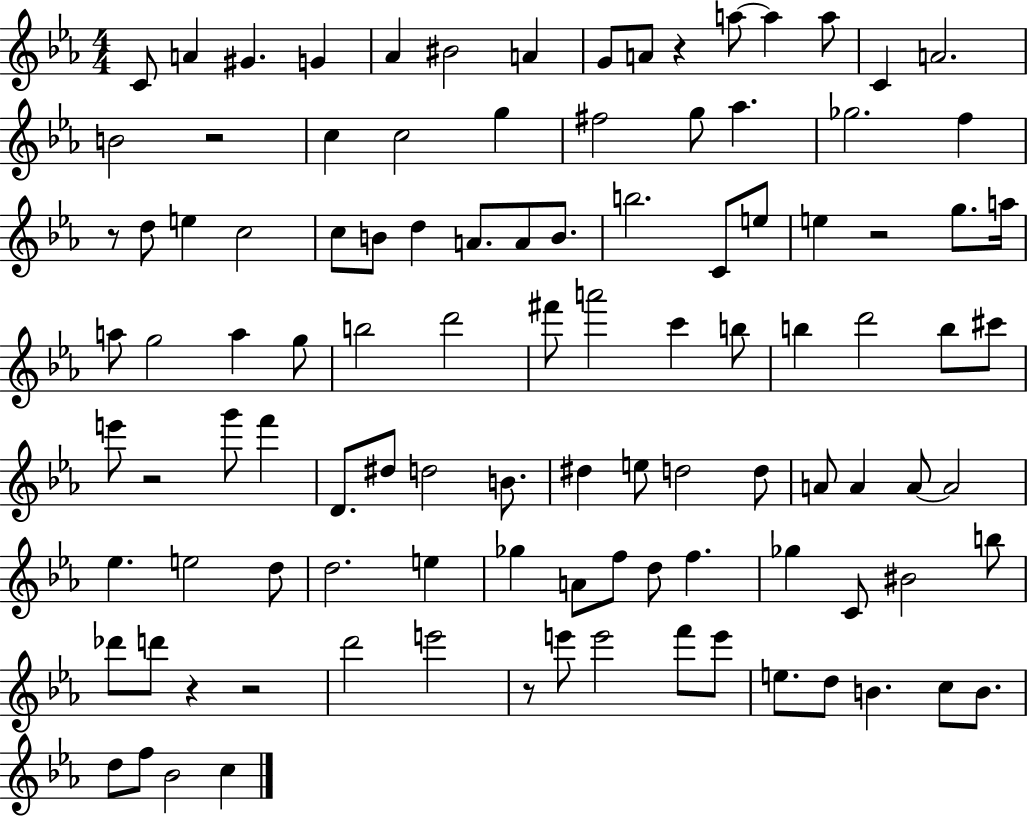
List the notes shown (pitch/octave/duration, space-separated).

C4/e A4/q G#4/q. G4/q Ab4/q B#4/h A4/q G4/e A4/e R/q A5/e A5/q A5/e C4/q A4/h. B4/h R/h C5/q C5/h G5/q F#5/h G5/e Ab5/q. Gb5/h. F5/q R/e D5/e E5/q C5/h C5/e B4/e D5/q A4/e. A4/e B4/e. B5/h. C4/e E5/e E5/q R/h G5/e. A5/s A5/e G5/h A5/q G5/e B5/h D6/h F#6/e A6/h C6/q B5/e B5/q D6/h B5/e C#6/e E6/e R/h G6/e F6/q D4/e. D#5/e D5/h B4/e. D#5/q E5/e D5/h D5/e A4/e A4/q A4/e A4/h Eb5/q. E5/h D5/e D5/h. E5/q Gb5/q A4/e F5/e D5/e F5/q. Gb5/q C4/e B#4/h B5/e Db6/e D6/e R/q R/h D6/h E6/h R/e E6/e E6/h F6/e E6/e E5/e. D5/e B4/q. C5/e B4/e. D5/e F5/e Bb4/h C5/q